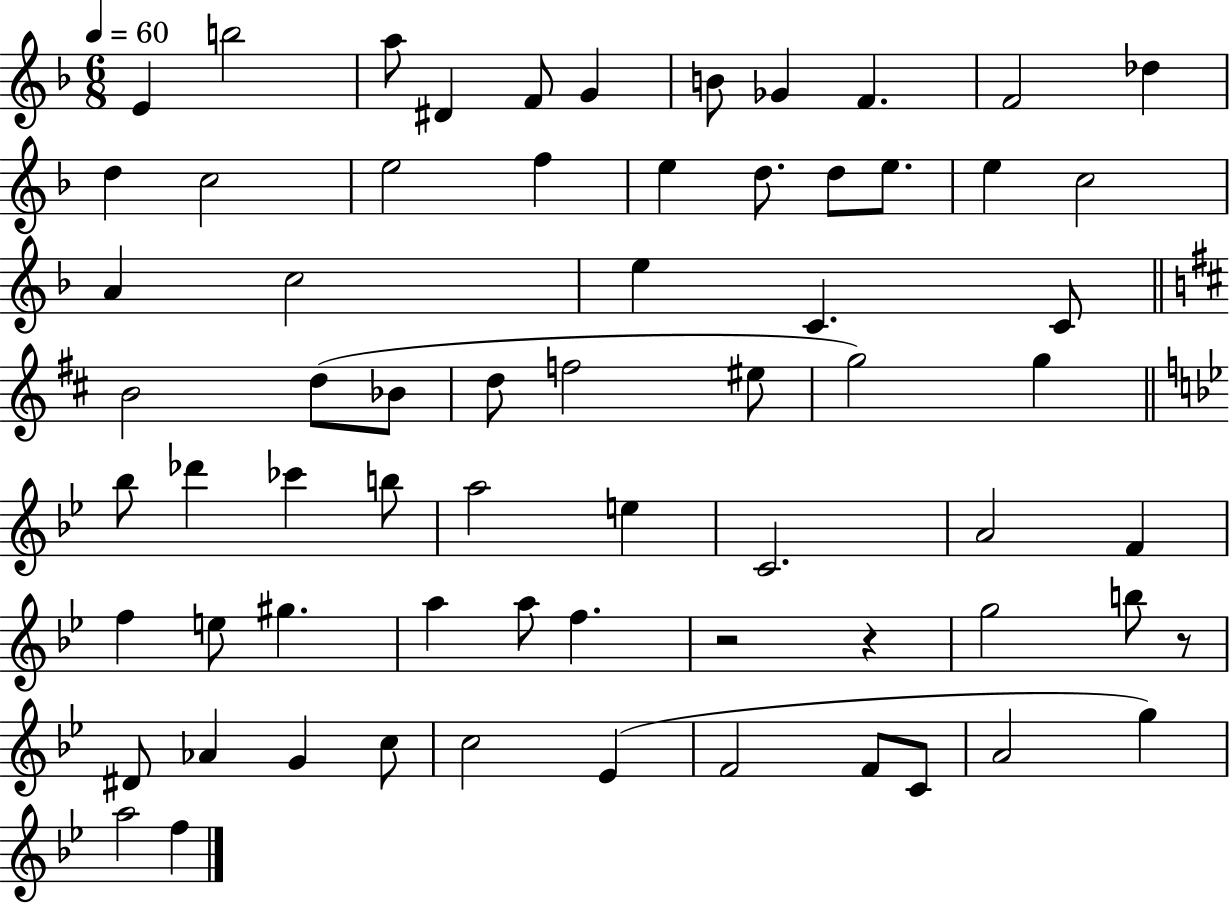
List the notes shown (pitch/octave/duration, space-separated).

E4/q B5/h A5/e D#4/q F4/e G4/q B4/e Gb4/q F4/q. F4/h Db5/q D5/q C5/h E5/h F5/q E5/q D5/e. D5/e E5/e. E5/q C5/h A4/q C5/h E5/q C4/q. C4/e B4/h D5/e Bb4/e D5/e F5/h E#5/e G5/h G5/q Bb5/e Db6/q Cb6/q B5/e A5/h E5/q C4/h. A4/h F4/q F5/q E5/e G#5/q. A5/q A5/e F5/q. R/h R/q G5/h B5/e R/e D#4/e Ab4/q G4/q C5/e C5/h Eb4/q F4/h F4/e C4/e A4/h G5/q A5/h F5/q